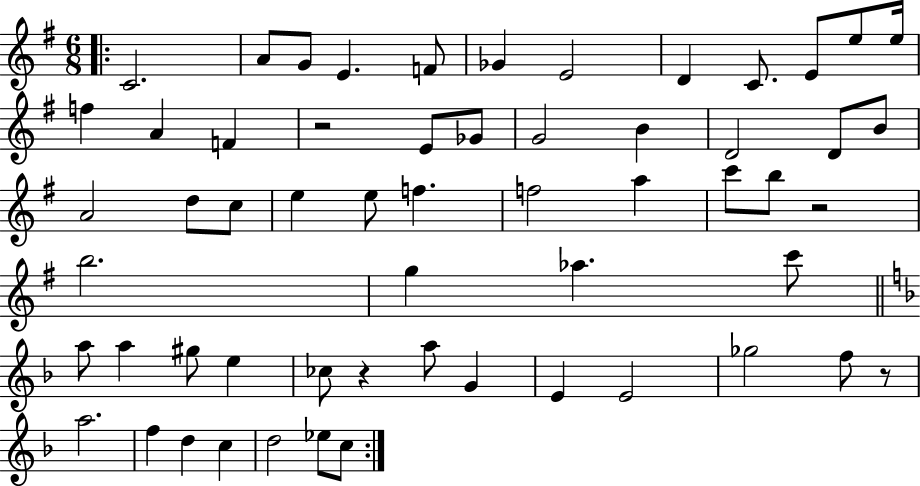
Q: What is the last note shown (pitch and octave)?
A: C5